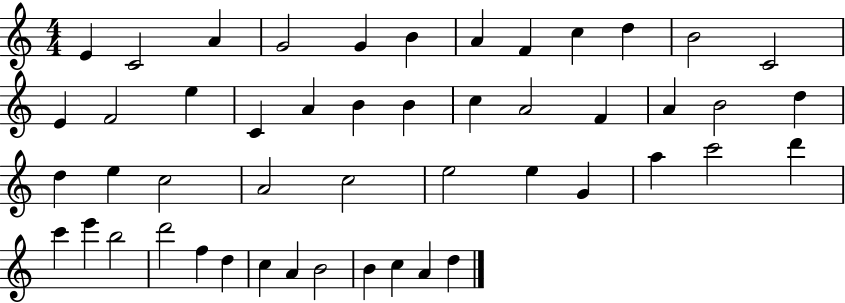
E4/q C4/h A4/q G4/h G4/q B4/q A4/q F4/q C5/q D5/q B4/h C4/h E4/q F4/h E5/q C4/q A4/q B4/q B4/q C5/q A4/h F4/q A4/q B4/h D5/q D5/q E5/q C5/h A4/h C5/h E5/h E5/q G4/q A5/q C6/h D6/q C6/q E6/q B5/h D6/h F5/q D5/q C5/q A4/q B4/h B4/q C5/q A4/q D5/q